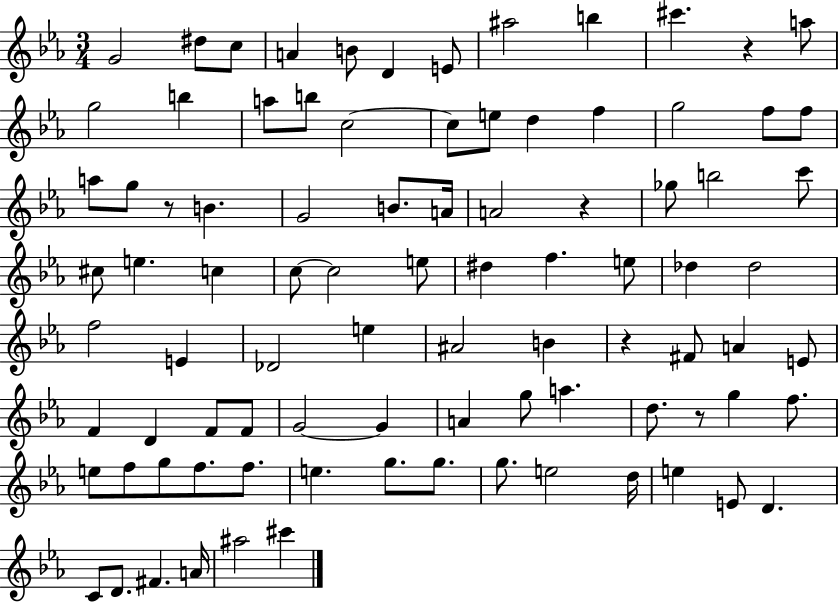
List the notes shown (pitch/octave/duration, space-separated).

G4/h D#5/e C5/e A4/q B4/e D4/q E4/e A#5/h B5/q C#6/q. R/q A5/e G5/h B5/q A5/e B5/e C5/h C5/e E5/e D5/q F5/q G5/h F5/e F5/e A5/e G5/e R/e B4/q. G4/h B4/e. A4/s A4/h R/q Gb5/e B5/h C6/e C#5/e E5/q. C5/q C5/e C5/h E5/e D#5/q F5/q. E5/e Db5/q Db5/h F5/h E4/q Db4/h E5/q A#4/h B4/q R/q F#4/e A4/q E4/e F4/q D4/q F4/e F4/e G4/h G4/q A4/q G5/e A5/q. D5/e. R/e G5/q F5/e. E5/e F5/e G5/e F5/e. F5/e. E5/q. G5/e. G5/e. G5/e. E5/h D5/s E5/q E4/e D4/q. C4/e D4/e. F#4/q. A4/s A#5/h C#6/q